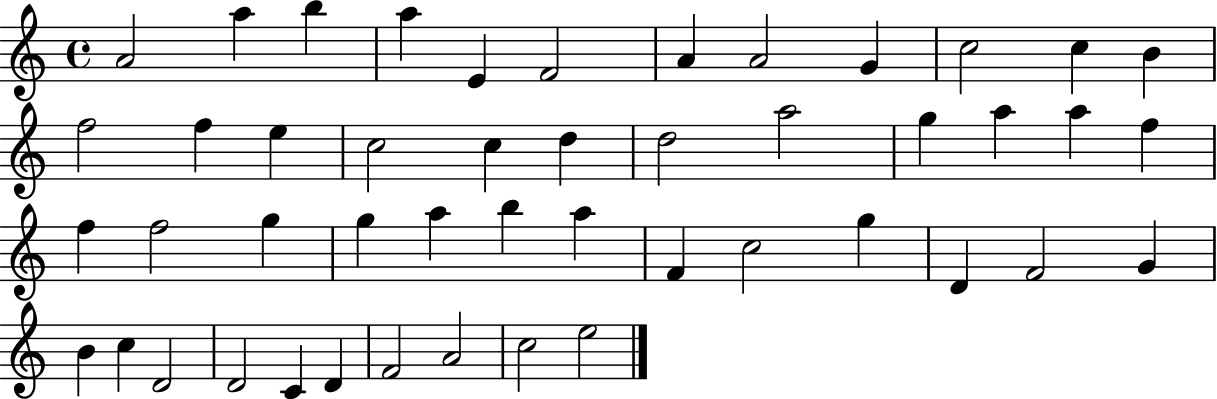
{
  \clef treble
  \time 4/4
  \defaultTimeSignature
  \key c \major
  a'2 a''4 b''4 | a''4 e'4 f'2 | a'4 a'2 g'4 | c''2 c''4 b'4 | \break f''2 f''4 e''4 | c''2 c''4 d''4 | d''2 a''2 | g''4 a''4 a''4 f''4 | \break f''4 f''2 g''4 | g''4 a''4 b''4 a''4 | f'4 c''2 g''4 | d'4 f'2 g'4 | \break b'4 c''4 d'2 | d'2 c'4 d'4 | f'2 a'2 | c''2 e''2 | \break \bar "|."
}